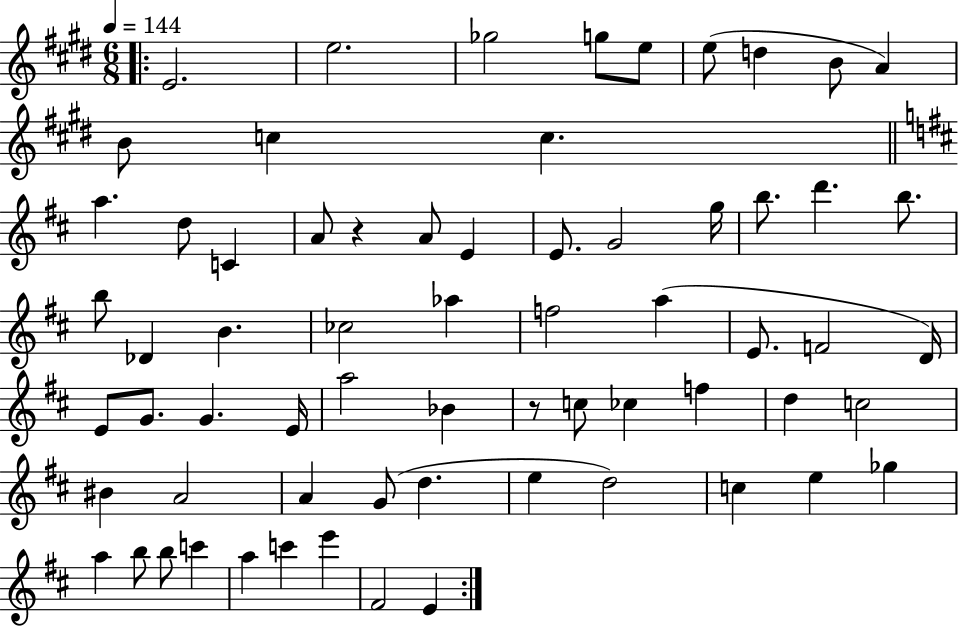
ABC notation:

X:1
T:
M:6/8
L:1/8
Q:1/4=144
K:E
|: E6 | e6 | _g4 =g e | (e =d2 B A2) |
B =c2 =c3 ||
K:Bm
a3 d =C2 | A z2 A E2 | E3/2 G4 g/2 | b3/2 d'3 b3/2 |
b _D2 B3 | _c4 _a2 | =f4 (a2 | E3/2 =F4 D/2) |
E G3/2 G3 E/2 | a4 _B2 | z =c _c2 =f2 | d2 =c4 |
^B2 A4 | A2 (G d3 | e2 d4) | =c2 e2 _g2 |
a2 b b =c'2 | a2 =c'2 e'2 | F4 E2 :|